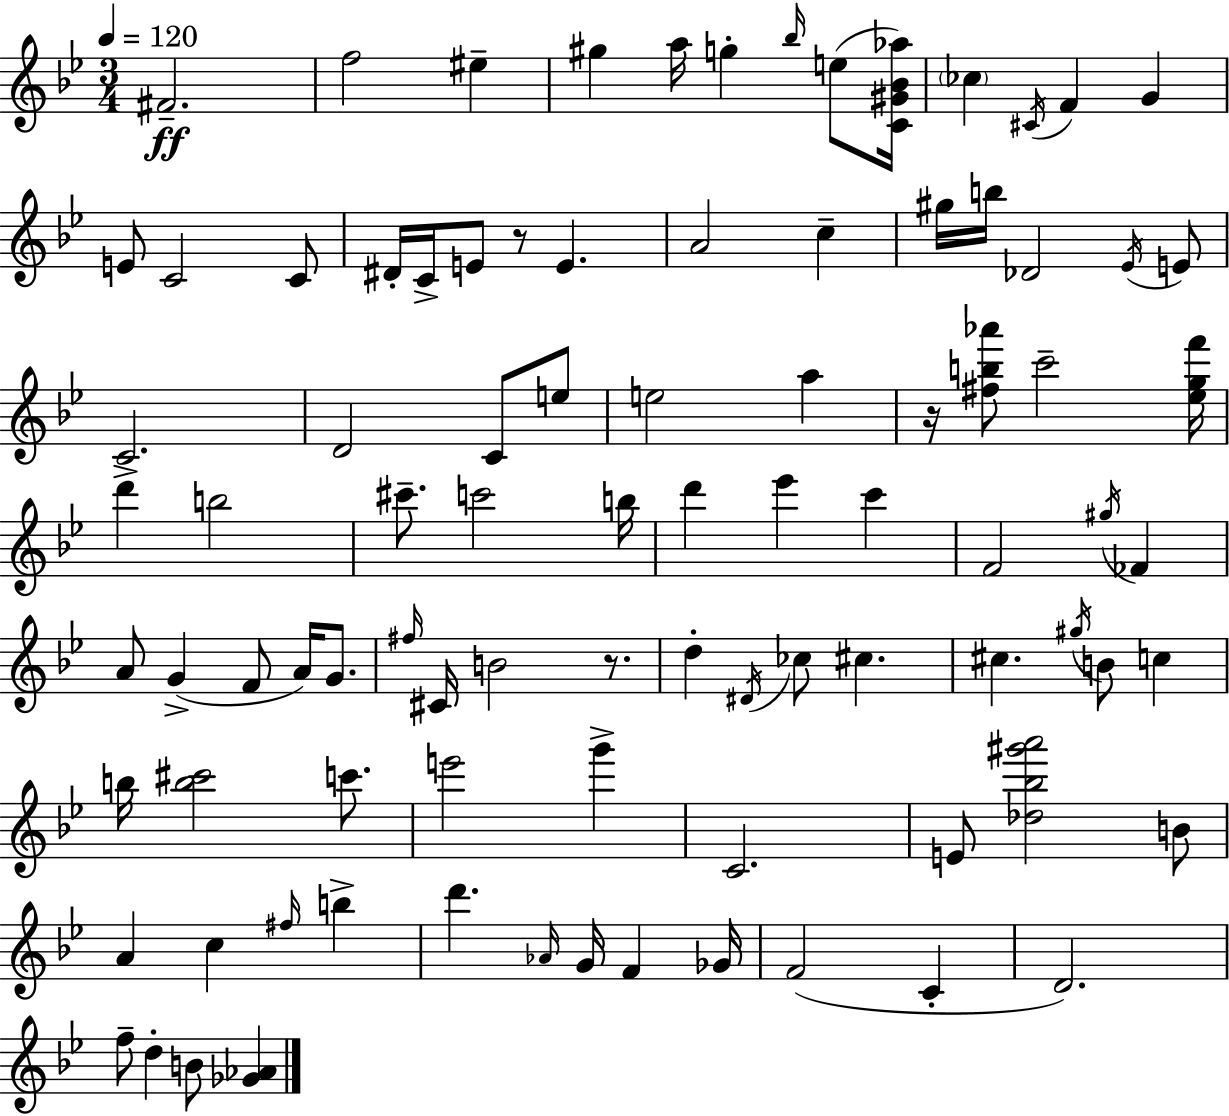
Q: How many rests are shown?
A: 3